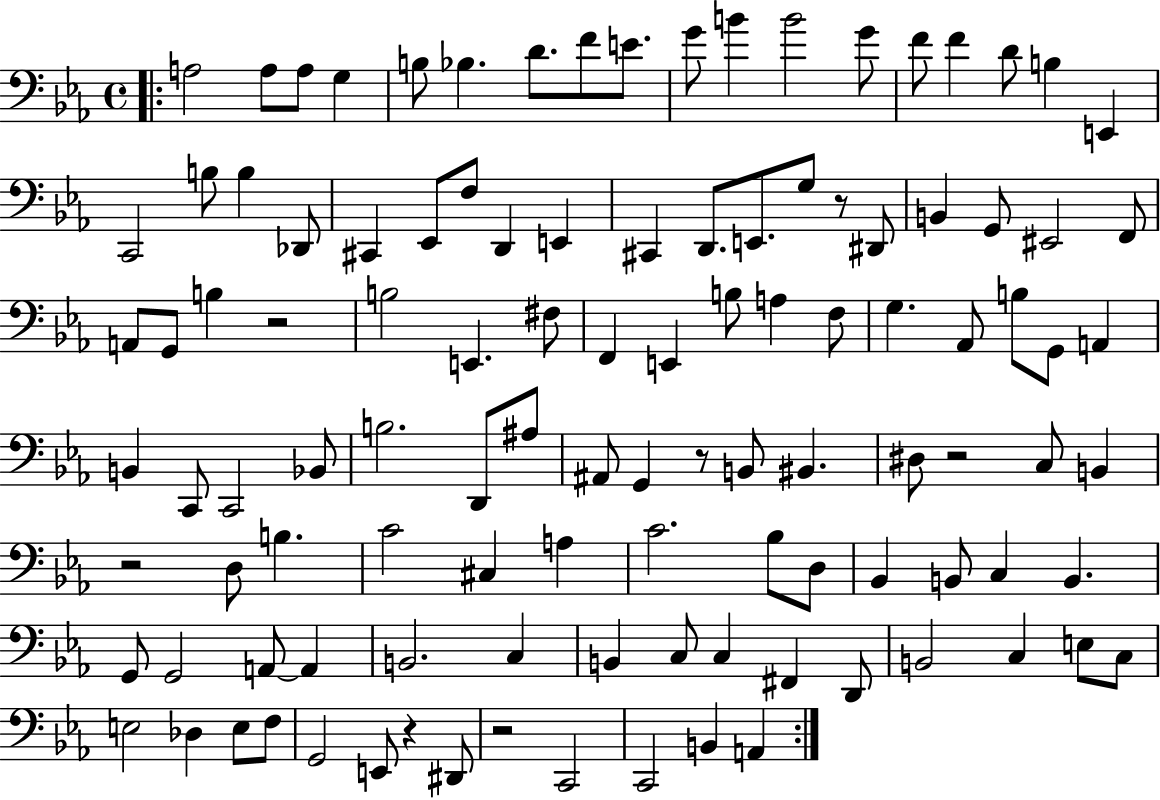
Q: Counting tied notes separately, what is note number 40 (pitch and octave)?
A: B3